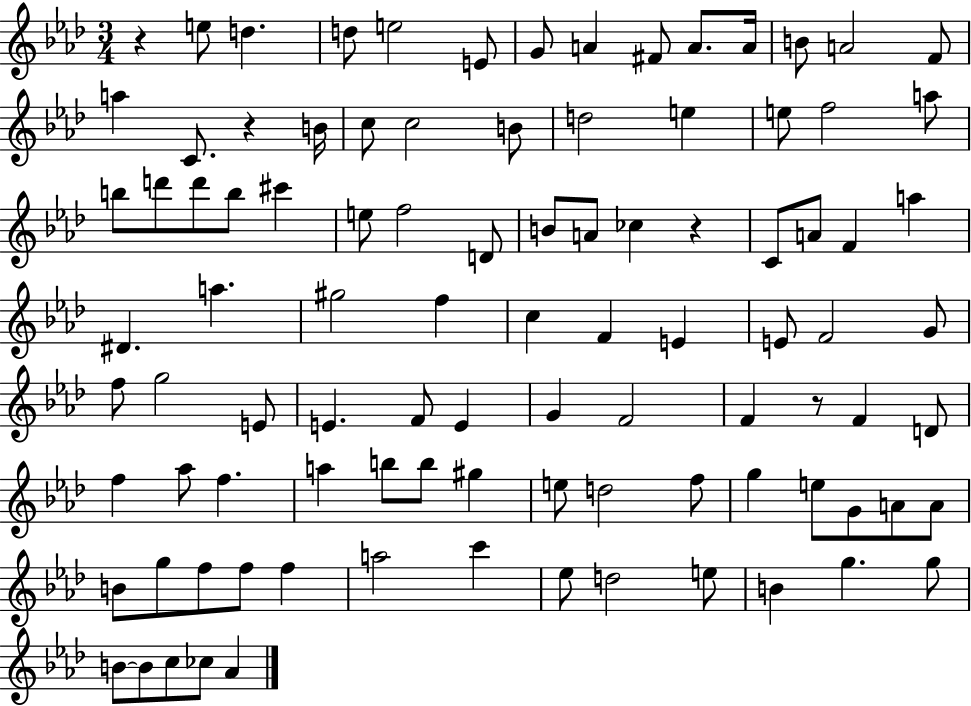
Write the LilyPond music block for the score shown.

{
  \clef treble
  \numericTimeSignature
  \time 3/4
  \key aes \major
  r4 e''8 d''4. | d''8 e''2 e'8 | g'8 a'4 fis'8 a'8. a'16 | b'8 a'2 f'8 | \break a''4 c'8. r4 b'16 | c''8 c''2 b'8 | d''2 e''4 | e''8 f''2 a''8 | \break b''8 d'''8 d'''8 b''8 cis'''4 | e''8 f''2 d'8 | b'8 a'8 ces''4 r4 | c'8 a'8 f'4 a''4 | \break dis'4. a''4. | gis''2 f''4 | c''4 f'4 e'4 | e'8 f'2 g'8 | \break f''8 g''2 e'8 | e'4. f'8 e'4 | g'4 f'2 | f'4 r8 f'4 d'8 | \break f''4 aes''8 f''4. | a''4 b''8 b''8 gis''4 | e''8 d''2 f''8 | g''4 e''8 g'8 a'8 a'8 | \break b'8 g''8 f''8 f''8 f''4 | a''2 c'''4 | ees''8 d''2 e''8 | b'4 g''4. g''8 | \break b'8~ b'8 c''8 ces''8 aes'4 | \bar "|."
}